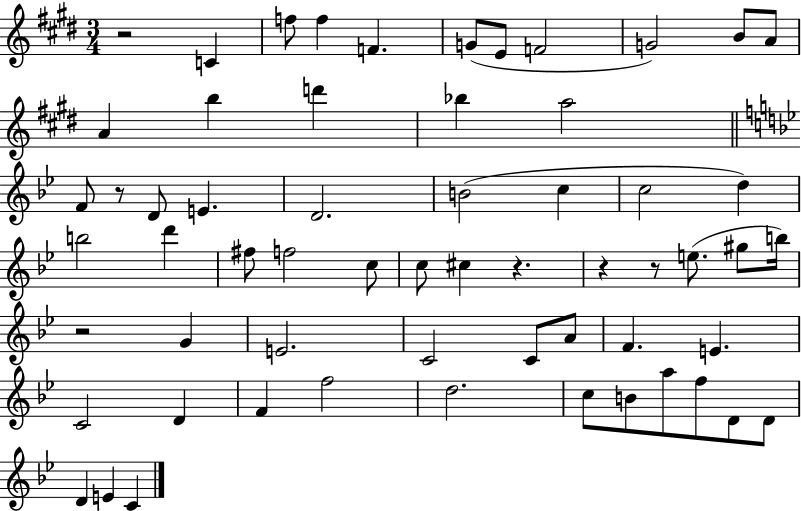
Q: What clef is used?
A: treble